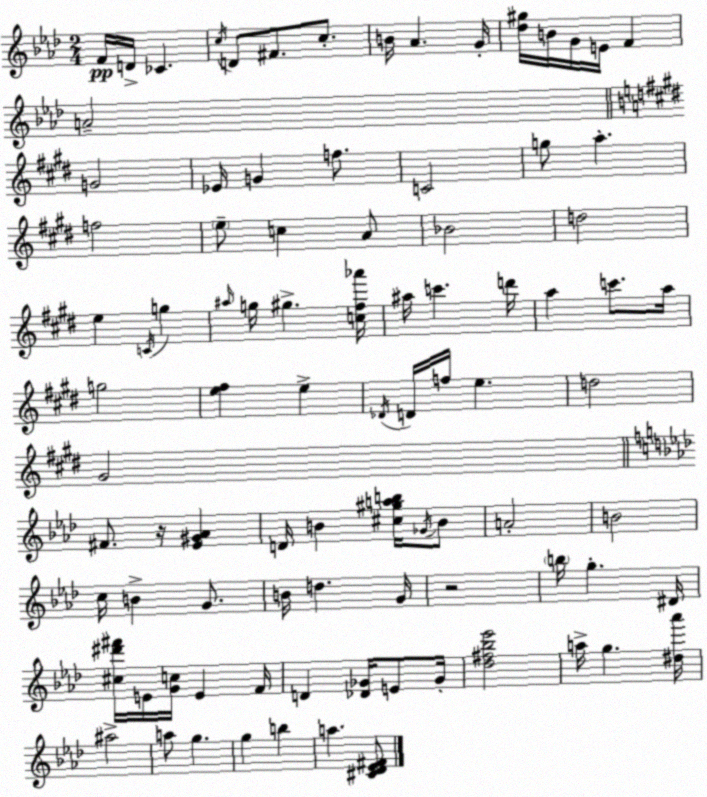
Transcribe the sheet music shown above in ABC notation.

X:1
T:
M:2/4
L:1/8
K:Ab
!pp!F/2 !accent!=D/2 _C3 | {/c/2} =D ^F3/2 .c3/2 | =B/2 A3 .G/2 | [d^g]/2 =B/2 =G/2 =E/2 F2 |
!tenuto!=A4 ||
K:E
=G4 | _E/2 =G2 =f3/2 | =C4 | =g .a3 |
=f4 | !tenuto!e =c2 A | _B4 | =d4 |
e2 {/=C/2} =g2 | {^a/2} =g/2 !accent!^g3 [=cf_a']/2 | ^a/2 =c'3 =d'/2 | a2 =c'3/2 a/2 |
=g4 | [ef]2 !accent!e2 | {/_D/2} =D/2 =f/2 e3 | =d4 |
G4 ||
K:Ab
^F3/2 z/2 [E^GA]2 | =D/2 =B2 [^c^g=a=b]/2 {/_G/2} =B | .=A4 | =B4 |
c/2 !accent!=B2 G3/2 | =B/2 =d3 G/2 | z4 | =b/2 .g3 ^D/2 |
[^c^d'^f']/2 =E/2 [G=c]/2 =E2 =F/2 | =D2 [_D_G]/2 =E ._G/2 | [d^fbe']4 | !accent!=a/2 g3 [^d_a']/2 |
!accent!^a4 | =a g3 | g2 =b2 | =a3 [^CDE^F] |]